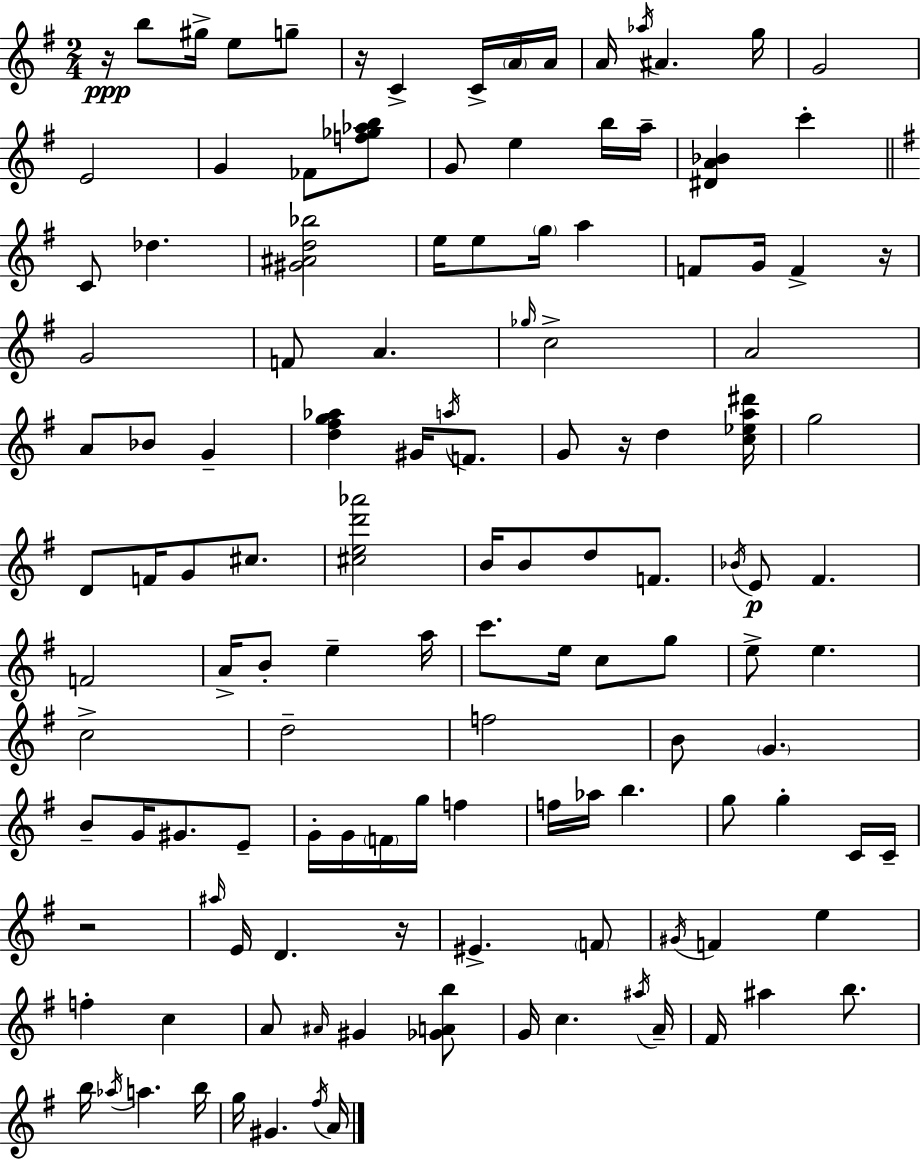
{
  \clef treble
  \numericTimeSignature
  \time 2/4
  \key g \major
  r16\ppp b''8 gis''16-> e''8 g''8-- | r16 c'4-> c'16-> \parenthesize a'16 a'16 | a'16 \acciaccatura { aes''16 } ais'4. g''16 | g'2 | \break e'2 | g'4 fes'8 <f'' ges'' aes'' b''>8 | g'8 e''4 b''16 a''16-- | <dis' a' bes'>4 c'''4-. | \break \bar "||" \break \key g \major c'8 des''4. | <gis' ais' d'' bes''>2 | e''16 e''8 \parenthesize g''16 a''4 | f'8 g'16 f'4-> r16 | \break g'2 | f'8 a'4. | \grace { ges''16 } c''2-> | a'2 | \break a'8 bes'8 g'4-- | <d'' fis'' g'' aes''>4 gis'16 \acciaccatura { a''16 } f'8. | g'8 r16 d''4 <c'' ees'' a'' dis'''>16 | g''2 | \break d'8 f'16 g'8 cis''8. | <cis'' e'' d''' aes'''>2 | b'16 b'8 d''8 f'8. | \acciaccatura { bes'16 } e'8\p fis'4. | \break f'2 | a'16-> b'8-. e''4-- a''16 | c'''8. e''16 c''8 g''8 | e''8-> e''4. | \break c''2-> | d''2-- | f''2 | b'8 \parenthesize g'4. | \break b'8-- g'16 gis'8. e'8-- | g'16-. g'16 \parenthesize f'16 g''16 f''4 | f''16 aes''16 b''4. | g''8 g''4-. c'16 c'16-- | \break r2 | \grace { ais''16 } e'16 d'4. r16 | eis'4.-> \parenthesize f'8 | \acciaccatura { gis'16 } f'4 e''4 | \break f''4-. c''4 | a'8 \grace { ais'16 } gis'4 <ges' a' b''>8 | g'16 c''4. \acciaccatura { ais''16 } a'16-- | fis'16 ais''4 b''8. | \break b''16 \acciaccatura { aes''16 } a''4. b''16 | g''16 gis'4. \acciaccatura { fis''16 } a'16 | \bar "|."
}